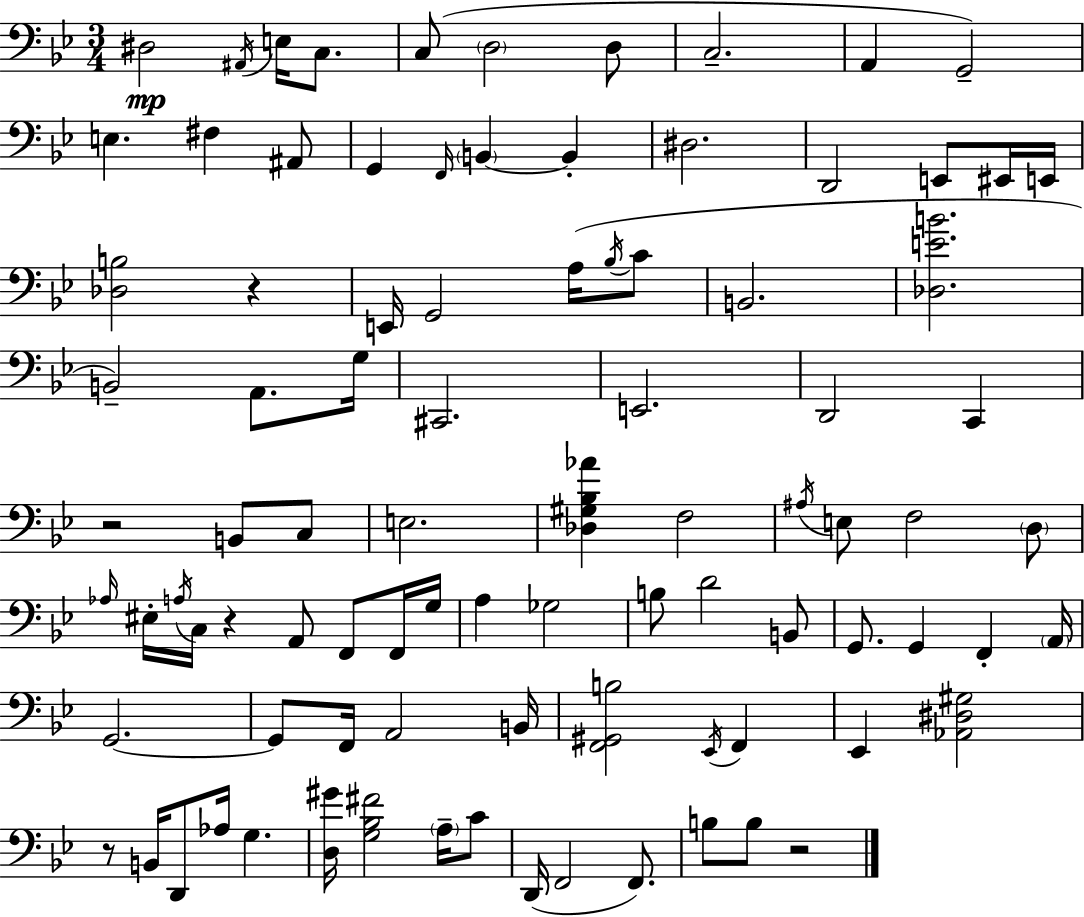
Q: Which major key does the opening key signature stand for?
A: Bb major